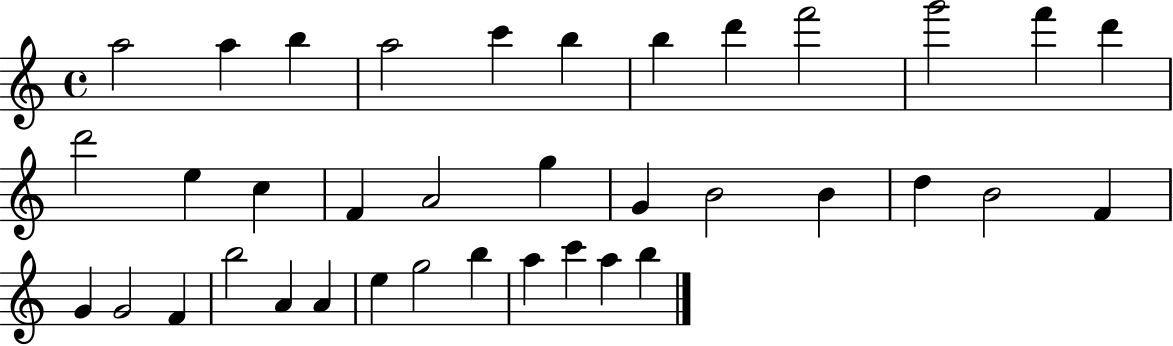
{
  \clef treble
  \time 4/4
  \defaultTimeSignature
  \key c \major
  a''2 a''4 b''4 | a''2 c'''4 b''4 | b''4 d'''4 f'''2 | g'''2 f'''4 d'''4 | \break d'''2 e''4 c''4 | f'4 a'2 g''4 | g'4 b'2 b'4 | d''4 b'2 f'4 | \break g'4 g'2 f'4 | b''2 a'4 a'4 | e''4 g''2 b''4 | a''4 c'''4 a''4 b''4 | \break \bar "|."
}